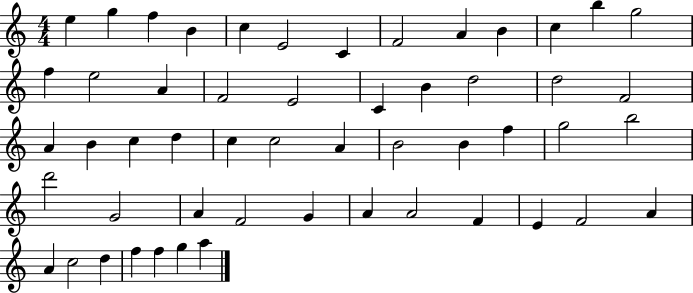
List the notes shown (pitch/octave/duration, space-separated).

E5/q G5/q F5/q B4/q C5/q E4/h C4/q F4/h A4/q B4/q C5/q B5/q G5/h F5/q E5/h A4/q F4/h E4/h C4/q B4/q D5/h D5/h F4/h A4/q B4/q C5/q D5/q C5/q C5/h A4/q B4/h B4/q F5/q G5/h B5/h D6/h G4/h A4/q F4/h G4/q A4/q A4/h F4/q E4/q F4/h A4/q A4/q C5/h D5/q F5/q F5/q G5/q A5/q